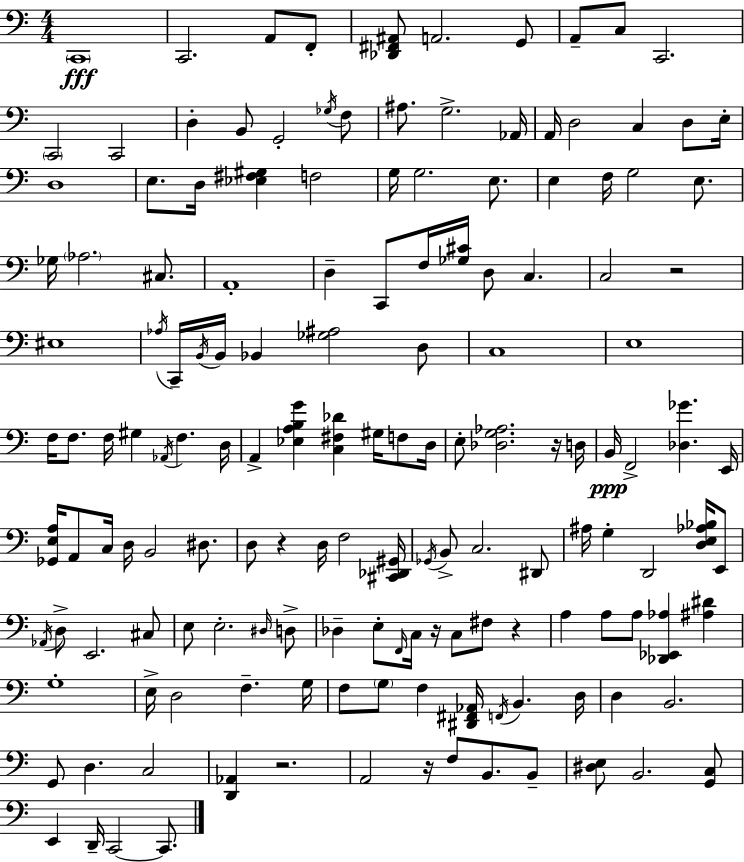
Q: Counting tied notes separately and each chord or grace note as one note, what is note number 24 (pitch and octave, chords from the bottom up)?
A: D3